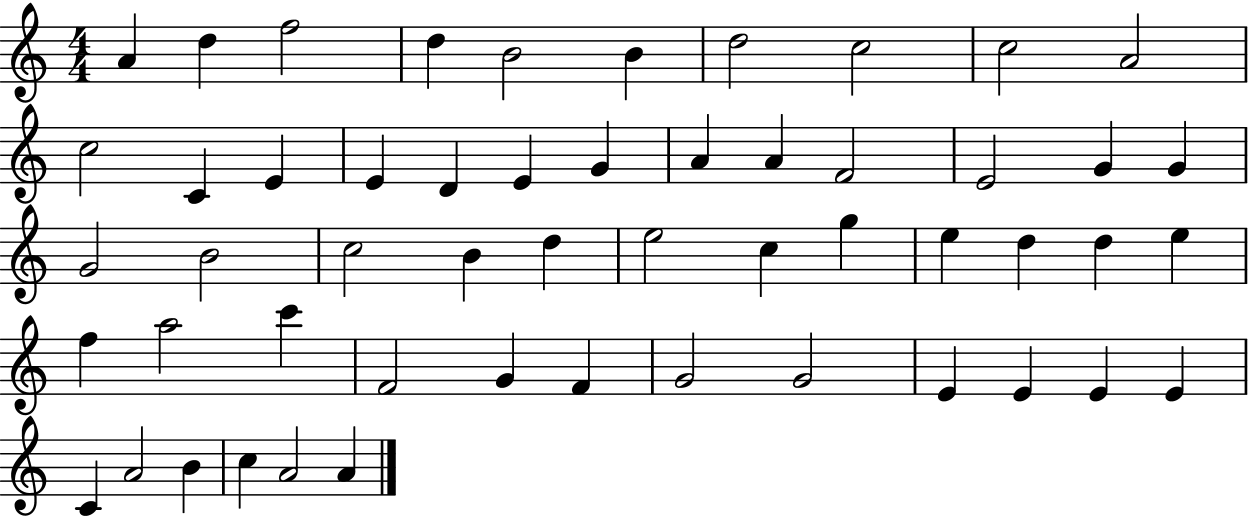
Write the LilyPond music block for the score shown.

{
  \clef treble
  \numericTimeSignature
  \time 4/4
  \key c \major
  a'4 d''4 f''2 | d''4 b'2 b'4 | d''2 c''2 | c''2 a'2 | \break c''2 c'4 e'4 | e'4 d'4 e'4 g'4 | a'4 a'4 f'2 | e'2 g'4 g'4 | \break g'2 b'2 | c''2 b'4 d''4 | e''2 c''4 g''4 | e''4 d''4 d''4 e''4 | \break f''4 a''2 c'''4 | f'2 g'4 f'4 | g'2 g'2 | e'4 e'4 e'4 e'4 | \break c'4 a'2 b'4 | c''4 a'2 a'4 | \bar "|."
}